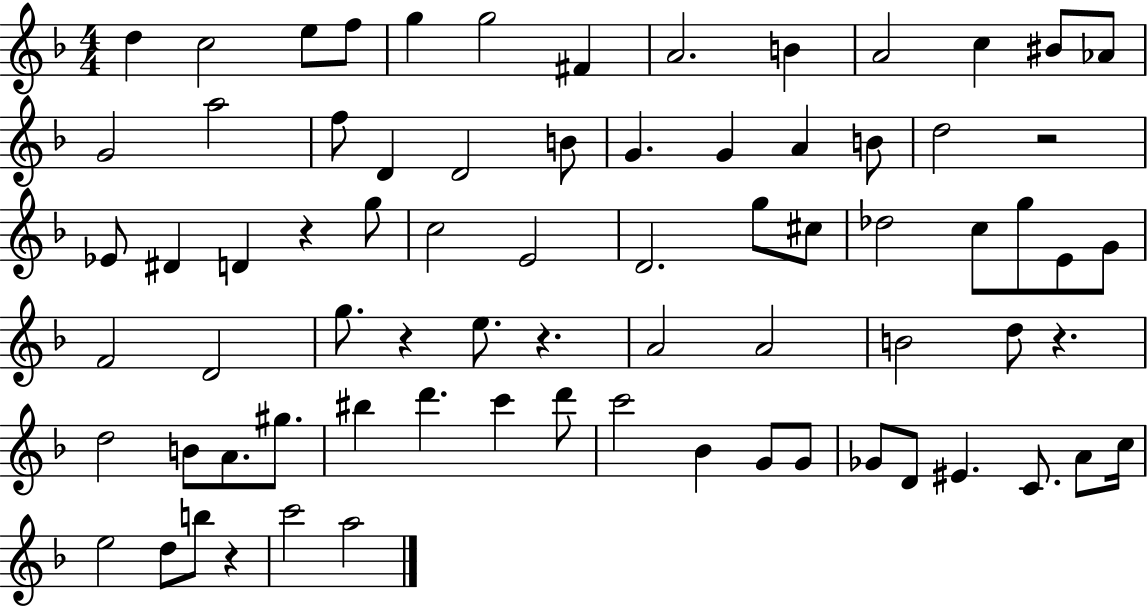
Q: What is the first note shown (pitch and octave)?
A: D5